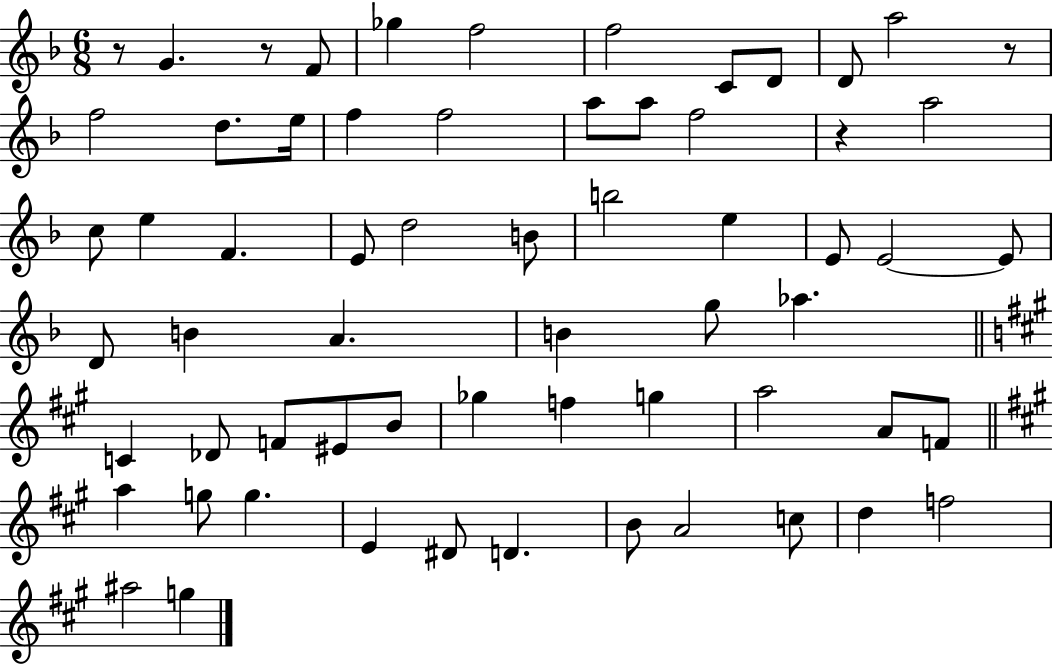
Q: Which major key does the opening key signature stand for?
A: F major